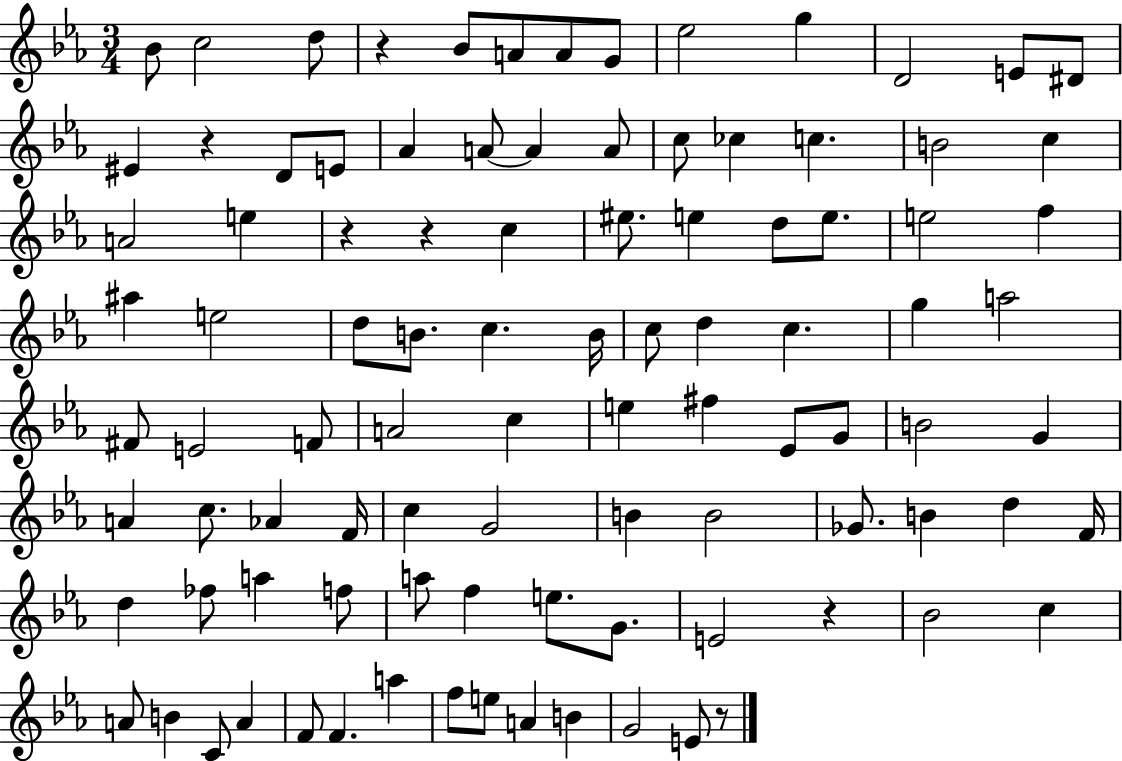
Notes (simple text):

Bb4/e C5/h D5/e R/q Bb4/e A4/e A4/e G4/e Eb5/h G5/q D4/h E4/e D#4/e E#4/q R/q D4/e E4/e Ab4/q A4/e A4/q A4/e C5/e Cb5/q C5/q. B4/h C5/q A4/h E5/q R/q R/q C5/q E#5/e. E5/q D5/e E5/e. E5/h F5/q A#5/q E5/h D5/e B4/e. C5/q. B4/s C5/e D5/q C5/q. G5/q A5/h F#4/e E4/h F4/e A4/h C5/q E5/q F#5/q Eb4/e G4/e B4/h G4/q A4/q C5/e. Ab4/q F4/s C5/q G4/h B4/q B4/h Gb4/e. B4/q D5/q F4/s D5/q Fb5/e A5/q F5/e A5/e F5/q E5/e. G4/e. E4/h R/q Bb4/h C5/q A4/e B4/q C4/e A4/q F4/e F4/q. A5/q F5/e E5/e A4/q B4/q G4/h E4/e R/e